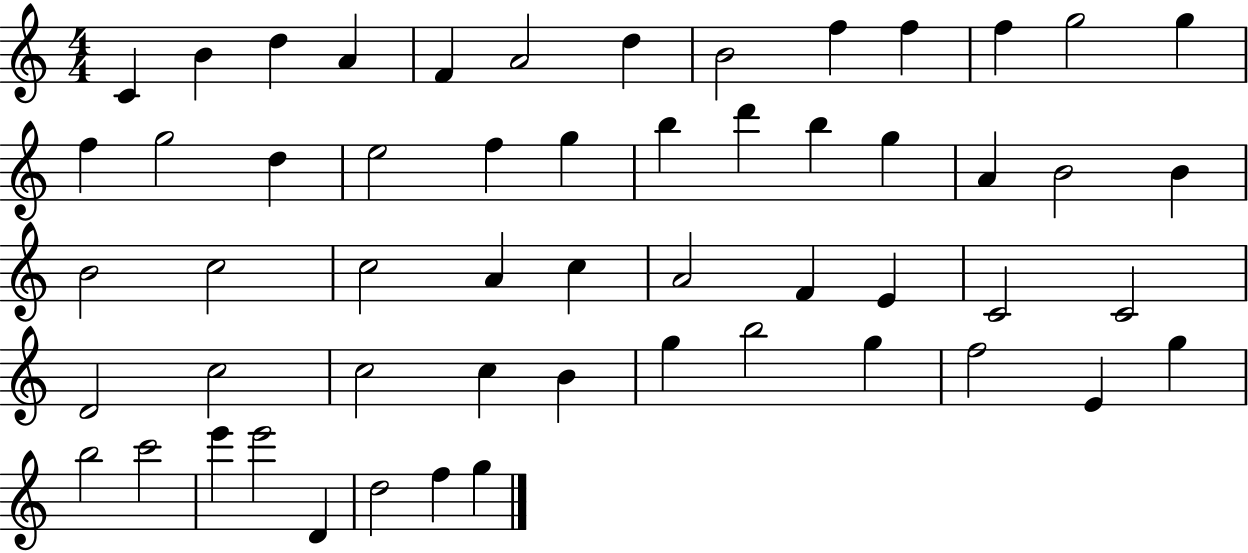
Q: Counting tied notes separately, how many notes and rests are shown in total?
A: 55